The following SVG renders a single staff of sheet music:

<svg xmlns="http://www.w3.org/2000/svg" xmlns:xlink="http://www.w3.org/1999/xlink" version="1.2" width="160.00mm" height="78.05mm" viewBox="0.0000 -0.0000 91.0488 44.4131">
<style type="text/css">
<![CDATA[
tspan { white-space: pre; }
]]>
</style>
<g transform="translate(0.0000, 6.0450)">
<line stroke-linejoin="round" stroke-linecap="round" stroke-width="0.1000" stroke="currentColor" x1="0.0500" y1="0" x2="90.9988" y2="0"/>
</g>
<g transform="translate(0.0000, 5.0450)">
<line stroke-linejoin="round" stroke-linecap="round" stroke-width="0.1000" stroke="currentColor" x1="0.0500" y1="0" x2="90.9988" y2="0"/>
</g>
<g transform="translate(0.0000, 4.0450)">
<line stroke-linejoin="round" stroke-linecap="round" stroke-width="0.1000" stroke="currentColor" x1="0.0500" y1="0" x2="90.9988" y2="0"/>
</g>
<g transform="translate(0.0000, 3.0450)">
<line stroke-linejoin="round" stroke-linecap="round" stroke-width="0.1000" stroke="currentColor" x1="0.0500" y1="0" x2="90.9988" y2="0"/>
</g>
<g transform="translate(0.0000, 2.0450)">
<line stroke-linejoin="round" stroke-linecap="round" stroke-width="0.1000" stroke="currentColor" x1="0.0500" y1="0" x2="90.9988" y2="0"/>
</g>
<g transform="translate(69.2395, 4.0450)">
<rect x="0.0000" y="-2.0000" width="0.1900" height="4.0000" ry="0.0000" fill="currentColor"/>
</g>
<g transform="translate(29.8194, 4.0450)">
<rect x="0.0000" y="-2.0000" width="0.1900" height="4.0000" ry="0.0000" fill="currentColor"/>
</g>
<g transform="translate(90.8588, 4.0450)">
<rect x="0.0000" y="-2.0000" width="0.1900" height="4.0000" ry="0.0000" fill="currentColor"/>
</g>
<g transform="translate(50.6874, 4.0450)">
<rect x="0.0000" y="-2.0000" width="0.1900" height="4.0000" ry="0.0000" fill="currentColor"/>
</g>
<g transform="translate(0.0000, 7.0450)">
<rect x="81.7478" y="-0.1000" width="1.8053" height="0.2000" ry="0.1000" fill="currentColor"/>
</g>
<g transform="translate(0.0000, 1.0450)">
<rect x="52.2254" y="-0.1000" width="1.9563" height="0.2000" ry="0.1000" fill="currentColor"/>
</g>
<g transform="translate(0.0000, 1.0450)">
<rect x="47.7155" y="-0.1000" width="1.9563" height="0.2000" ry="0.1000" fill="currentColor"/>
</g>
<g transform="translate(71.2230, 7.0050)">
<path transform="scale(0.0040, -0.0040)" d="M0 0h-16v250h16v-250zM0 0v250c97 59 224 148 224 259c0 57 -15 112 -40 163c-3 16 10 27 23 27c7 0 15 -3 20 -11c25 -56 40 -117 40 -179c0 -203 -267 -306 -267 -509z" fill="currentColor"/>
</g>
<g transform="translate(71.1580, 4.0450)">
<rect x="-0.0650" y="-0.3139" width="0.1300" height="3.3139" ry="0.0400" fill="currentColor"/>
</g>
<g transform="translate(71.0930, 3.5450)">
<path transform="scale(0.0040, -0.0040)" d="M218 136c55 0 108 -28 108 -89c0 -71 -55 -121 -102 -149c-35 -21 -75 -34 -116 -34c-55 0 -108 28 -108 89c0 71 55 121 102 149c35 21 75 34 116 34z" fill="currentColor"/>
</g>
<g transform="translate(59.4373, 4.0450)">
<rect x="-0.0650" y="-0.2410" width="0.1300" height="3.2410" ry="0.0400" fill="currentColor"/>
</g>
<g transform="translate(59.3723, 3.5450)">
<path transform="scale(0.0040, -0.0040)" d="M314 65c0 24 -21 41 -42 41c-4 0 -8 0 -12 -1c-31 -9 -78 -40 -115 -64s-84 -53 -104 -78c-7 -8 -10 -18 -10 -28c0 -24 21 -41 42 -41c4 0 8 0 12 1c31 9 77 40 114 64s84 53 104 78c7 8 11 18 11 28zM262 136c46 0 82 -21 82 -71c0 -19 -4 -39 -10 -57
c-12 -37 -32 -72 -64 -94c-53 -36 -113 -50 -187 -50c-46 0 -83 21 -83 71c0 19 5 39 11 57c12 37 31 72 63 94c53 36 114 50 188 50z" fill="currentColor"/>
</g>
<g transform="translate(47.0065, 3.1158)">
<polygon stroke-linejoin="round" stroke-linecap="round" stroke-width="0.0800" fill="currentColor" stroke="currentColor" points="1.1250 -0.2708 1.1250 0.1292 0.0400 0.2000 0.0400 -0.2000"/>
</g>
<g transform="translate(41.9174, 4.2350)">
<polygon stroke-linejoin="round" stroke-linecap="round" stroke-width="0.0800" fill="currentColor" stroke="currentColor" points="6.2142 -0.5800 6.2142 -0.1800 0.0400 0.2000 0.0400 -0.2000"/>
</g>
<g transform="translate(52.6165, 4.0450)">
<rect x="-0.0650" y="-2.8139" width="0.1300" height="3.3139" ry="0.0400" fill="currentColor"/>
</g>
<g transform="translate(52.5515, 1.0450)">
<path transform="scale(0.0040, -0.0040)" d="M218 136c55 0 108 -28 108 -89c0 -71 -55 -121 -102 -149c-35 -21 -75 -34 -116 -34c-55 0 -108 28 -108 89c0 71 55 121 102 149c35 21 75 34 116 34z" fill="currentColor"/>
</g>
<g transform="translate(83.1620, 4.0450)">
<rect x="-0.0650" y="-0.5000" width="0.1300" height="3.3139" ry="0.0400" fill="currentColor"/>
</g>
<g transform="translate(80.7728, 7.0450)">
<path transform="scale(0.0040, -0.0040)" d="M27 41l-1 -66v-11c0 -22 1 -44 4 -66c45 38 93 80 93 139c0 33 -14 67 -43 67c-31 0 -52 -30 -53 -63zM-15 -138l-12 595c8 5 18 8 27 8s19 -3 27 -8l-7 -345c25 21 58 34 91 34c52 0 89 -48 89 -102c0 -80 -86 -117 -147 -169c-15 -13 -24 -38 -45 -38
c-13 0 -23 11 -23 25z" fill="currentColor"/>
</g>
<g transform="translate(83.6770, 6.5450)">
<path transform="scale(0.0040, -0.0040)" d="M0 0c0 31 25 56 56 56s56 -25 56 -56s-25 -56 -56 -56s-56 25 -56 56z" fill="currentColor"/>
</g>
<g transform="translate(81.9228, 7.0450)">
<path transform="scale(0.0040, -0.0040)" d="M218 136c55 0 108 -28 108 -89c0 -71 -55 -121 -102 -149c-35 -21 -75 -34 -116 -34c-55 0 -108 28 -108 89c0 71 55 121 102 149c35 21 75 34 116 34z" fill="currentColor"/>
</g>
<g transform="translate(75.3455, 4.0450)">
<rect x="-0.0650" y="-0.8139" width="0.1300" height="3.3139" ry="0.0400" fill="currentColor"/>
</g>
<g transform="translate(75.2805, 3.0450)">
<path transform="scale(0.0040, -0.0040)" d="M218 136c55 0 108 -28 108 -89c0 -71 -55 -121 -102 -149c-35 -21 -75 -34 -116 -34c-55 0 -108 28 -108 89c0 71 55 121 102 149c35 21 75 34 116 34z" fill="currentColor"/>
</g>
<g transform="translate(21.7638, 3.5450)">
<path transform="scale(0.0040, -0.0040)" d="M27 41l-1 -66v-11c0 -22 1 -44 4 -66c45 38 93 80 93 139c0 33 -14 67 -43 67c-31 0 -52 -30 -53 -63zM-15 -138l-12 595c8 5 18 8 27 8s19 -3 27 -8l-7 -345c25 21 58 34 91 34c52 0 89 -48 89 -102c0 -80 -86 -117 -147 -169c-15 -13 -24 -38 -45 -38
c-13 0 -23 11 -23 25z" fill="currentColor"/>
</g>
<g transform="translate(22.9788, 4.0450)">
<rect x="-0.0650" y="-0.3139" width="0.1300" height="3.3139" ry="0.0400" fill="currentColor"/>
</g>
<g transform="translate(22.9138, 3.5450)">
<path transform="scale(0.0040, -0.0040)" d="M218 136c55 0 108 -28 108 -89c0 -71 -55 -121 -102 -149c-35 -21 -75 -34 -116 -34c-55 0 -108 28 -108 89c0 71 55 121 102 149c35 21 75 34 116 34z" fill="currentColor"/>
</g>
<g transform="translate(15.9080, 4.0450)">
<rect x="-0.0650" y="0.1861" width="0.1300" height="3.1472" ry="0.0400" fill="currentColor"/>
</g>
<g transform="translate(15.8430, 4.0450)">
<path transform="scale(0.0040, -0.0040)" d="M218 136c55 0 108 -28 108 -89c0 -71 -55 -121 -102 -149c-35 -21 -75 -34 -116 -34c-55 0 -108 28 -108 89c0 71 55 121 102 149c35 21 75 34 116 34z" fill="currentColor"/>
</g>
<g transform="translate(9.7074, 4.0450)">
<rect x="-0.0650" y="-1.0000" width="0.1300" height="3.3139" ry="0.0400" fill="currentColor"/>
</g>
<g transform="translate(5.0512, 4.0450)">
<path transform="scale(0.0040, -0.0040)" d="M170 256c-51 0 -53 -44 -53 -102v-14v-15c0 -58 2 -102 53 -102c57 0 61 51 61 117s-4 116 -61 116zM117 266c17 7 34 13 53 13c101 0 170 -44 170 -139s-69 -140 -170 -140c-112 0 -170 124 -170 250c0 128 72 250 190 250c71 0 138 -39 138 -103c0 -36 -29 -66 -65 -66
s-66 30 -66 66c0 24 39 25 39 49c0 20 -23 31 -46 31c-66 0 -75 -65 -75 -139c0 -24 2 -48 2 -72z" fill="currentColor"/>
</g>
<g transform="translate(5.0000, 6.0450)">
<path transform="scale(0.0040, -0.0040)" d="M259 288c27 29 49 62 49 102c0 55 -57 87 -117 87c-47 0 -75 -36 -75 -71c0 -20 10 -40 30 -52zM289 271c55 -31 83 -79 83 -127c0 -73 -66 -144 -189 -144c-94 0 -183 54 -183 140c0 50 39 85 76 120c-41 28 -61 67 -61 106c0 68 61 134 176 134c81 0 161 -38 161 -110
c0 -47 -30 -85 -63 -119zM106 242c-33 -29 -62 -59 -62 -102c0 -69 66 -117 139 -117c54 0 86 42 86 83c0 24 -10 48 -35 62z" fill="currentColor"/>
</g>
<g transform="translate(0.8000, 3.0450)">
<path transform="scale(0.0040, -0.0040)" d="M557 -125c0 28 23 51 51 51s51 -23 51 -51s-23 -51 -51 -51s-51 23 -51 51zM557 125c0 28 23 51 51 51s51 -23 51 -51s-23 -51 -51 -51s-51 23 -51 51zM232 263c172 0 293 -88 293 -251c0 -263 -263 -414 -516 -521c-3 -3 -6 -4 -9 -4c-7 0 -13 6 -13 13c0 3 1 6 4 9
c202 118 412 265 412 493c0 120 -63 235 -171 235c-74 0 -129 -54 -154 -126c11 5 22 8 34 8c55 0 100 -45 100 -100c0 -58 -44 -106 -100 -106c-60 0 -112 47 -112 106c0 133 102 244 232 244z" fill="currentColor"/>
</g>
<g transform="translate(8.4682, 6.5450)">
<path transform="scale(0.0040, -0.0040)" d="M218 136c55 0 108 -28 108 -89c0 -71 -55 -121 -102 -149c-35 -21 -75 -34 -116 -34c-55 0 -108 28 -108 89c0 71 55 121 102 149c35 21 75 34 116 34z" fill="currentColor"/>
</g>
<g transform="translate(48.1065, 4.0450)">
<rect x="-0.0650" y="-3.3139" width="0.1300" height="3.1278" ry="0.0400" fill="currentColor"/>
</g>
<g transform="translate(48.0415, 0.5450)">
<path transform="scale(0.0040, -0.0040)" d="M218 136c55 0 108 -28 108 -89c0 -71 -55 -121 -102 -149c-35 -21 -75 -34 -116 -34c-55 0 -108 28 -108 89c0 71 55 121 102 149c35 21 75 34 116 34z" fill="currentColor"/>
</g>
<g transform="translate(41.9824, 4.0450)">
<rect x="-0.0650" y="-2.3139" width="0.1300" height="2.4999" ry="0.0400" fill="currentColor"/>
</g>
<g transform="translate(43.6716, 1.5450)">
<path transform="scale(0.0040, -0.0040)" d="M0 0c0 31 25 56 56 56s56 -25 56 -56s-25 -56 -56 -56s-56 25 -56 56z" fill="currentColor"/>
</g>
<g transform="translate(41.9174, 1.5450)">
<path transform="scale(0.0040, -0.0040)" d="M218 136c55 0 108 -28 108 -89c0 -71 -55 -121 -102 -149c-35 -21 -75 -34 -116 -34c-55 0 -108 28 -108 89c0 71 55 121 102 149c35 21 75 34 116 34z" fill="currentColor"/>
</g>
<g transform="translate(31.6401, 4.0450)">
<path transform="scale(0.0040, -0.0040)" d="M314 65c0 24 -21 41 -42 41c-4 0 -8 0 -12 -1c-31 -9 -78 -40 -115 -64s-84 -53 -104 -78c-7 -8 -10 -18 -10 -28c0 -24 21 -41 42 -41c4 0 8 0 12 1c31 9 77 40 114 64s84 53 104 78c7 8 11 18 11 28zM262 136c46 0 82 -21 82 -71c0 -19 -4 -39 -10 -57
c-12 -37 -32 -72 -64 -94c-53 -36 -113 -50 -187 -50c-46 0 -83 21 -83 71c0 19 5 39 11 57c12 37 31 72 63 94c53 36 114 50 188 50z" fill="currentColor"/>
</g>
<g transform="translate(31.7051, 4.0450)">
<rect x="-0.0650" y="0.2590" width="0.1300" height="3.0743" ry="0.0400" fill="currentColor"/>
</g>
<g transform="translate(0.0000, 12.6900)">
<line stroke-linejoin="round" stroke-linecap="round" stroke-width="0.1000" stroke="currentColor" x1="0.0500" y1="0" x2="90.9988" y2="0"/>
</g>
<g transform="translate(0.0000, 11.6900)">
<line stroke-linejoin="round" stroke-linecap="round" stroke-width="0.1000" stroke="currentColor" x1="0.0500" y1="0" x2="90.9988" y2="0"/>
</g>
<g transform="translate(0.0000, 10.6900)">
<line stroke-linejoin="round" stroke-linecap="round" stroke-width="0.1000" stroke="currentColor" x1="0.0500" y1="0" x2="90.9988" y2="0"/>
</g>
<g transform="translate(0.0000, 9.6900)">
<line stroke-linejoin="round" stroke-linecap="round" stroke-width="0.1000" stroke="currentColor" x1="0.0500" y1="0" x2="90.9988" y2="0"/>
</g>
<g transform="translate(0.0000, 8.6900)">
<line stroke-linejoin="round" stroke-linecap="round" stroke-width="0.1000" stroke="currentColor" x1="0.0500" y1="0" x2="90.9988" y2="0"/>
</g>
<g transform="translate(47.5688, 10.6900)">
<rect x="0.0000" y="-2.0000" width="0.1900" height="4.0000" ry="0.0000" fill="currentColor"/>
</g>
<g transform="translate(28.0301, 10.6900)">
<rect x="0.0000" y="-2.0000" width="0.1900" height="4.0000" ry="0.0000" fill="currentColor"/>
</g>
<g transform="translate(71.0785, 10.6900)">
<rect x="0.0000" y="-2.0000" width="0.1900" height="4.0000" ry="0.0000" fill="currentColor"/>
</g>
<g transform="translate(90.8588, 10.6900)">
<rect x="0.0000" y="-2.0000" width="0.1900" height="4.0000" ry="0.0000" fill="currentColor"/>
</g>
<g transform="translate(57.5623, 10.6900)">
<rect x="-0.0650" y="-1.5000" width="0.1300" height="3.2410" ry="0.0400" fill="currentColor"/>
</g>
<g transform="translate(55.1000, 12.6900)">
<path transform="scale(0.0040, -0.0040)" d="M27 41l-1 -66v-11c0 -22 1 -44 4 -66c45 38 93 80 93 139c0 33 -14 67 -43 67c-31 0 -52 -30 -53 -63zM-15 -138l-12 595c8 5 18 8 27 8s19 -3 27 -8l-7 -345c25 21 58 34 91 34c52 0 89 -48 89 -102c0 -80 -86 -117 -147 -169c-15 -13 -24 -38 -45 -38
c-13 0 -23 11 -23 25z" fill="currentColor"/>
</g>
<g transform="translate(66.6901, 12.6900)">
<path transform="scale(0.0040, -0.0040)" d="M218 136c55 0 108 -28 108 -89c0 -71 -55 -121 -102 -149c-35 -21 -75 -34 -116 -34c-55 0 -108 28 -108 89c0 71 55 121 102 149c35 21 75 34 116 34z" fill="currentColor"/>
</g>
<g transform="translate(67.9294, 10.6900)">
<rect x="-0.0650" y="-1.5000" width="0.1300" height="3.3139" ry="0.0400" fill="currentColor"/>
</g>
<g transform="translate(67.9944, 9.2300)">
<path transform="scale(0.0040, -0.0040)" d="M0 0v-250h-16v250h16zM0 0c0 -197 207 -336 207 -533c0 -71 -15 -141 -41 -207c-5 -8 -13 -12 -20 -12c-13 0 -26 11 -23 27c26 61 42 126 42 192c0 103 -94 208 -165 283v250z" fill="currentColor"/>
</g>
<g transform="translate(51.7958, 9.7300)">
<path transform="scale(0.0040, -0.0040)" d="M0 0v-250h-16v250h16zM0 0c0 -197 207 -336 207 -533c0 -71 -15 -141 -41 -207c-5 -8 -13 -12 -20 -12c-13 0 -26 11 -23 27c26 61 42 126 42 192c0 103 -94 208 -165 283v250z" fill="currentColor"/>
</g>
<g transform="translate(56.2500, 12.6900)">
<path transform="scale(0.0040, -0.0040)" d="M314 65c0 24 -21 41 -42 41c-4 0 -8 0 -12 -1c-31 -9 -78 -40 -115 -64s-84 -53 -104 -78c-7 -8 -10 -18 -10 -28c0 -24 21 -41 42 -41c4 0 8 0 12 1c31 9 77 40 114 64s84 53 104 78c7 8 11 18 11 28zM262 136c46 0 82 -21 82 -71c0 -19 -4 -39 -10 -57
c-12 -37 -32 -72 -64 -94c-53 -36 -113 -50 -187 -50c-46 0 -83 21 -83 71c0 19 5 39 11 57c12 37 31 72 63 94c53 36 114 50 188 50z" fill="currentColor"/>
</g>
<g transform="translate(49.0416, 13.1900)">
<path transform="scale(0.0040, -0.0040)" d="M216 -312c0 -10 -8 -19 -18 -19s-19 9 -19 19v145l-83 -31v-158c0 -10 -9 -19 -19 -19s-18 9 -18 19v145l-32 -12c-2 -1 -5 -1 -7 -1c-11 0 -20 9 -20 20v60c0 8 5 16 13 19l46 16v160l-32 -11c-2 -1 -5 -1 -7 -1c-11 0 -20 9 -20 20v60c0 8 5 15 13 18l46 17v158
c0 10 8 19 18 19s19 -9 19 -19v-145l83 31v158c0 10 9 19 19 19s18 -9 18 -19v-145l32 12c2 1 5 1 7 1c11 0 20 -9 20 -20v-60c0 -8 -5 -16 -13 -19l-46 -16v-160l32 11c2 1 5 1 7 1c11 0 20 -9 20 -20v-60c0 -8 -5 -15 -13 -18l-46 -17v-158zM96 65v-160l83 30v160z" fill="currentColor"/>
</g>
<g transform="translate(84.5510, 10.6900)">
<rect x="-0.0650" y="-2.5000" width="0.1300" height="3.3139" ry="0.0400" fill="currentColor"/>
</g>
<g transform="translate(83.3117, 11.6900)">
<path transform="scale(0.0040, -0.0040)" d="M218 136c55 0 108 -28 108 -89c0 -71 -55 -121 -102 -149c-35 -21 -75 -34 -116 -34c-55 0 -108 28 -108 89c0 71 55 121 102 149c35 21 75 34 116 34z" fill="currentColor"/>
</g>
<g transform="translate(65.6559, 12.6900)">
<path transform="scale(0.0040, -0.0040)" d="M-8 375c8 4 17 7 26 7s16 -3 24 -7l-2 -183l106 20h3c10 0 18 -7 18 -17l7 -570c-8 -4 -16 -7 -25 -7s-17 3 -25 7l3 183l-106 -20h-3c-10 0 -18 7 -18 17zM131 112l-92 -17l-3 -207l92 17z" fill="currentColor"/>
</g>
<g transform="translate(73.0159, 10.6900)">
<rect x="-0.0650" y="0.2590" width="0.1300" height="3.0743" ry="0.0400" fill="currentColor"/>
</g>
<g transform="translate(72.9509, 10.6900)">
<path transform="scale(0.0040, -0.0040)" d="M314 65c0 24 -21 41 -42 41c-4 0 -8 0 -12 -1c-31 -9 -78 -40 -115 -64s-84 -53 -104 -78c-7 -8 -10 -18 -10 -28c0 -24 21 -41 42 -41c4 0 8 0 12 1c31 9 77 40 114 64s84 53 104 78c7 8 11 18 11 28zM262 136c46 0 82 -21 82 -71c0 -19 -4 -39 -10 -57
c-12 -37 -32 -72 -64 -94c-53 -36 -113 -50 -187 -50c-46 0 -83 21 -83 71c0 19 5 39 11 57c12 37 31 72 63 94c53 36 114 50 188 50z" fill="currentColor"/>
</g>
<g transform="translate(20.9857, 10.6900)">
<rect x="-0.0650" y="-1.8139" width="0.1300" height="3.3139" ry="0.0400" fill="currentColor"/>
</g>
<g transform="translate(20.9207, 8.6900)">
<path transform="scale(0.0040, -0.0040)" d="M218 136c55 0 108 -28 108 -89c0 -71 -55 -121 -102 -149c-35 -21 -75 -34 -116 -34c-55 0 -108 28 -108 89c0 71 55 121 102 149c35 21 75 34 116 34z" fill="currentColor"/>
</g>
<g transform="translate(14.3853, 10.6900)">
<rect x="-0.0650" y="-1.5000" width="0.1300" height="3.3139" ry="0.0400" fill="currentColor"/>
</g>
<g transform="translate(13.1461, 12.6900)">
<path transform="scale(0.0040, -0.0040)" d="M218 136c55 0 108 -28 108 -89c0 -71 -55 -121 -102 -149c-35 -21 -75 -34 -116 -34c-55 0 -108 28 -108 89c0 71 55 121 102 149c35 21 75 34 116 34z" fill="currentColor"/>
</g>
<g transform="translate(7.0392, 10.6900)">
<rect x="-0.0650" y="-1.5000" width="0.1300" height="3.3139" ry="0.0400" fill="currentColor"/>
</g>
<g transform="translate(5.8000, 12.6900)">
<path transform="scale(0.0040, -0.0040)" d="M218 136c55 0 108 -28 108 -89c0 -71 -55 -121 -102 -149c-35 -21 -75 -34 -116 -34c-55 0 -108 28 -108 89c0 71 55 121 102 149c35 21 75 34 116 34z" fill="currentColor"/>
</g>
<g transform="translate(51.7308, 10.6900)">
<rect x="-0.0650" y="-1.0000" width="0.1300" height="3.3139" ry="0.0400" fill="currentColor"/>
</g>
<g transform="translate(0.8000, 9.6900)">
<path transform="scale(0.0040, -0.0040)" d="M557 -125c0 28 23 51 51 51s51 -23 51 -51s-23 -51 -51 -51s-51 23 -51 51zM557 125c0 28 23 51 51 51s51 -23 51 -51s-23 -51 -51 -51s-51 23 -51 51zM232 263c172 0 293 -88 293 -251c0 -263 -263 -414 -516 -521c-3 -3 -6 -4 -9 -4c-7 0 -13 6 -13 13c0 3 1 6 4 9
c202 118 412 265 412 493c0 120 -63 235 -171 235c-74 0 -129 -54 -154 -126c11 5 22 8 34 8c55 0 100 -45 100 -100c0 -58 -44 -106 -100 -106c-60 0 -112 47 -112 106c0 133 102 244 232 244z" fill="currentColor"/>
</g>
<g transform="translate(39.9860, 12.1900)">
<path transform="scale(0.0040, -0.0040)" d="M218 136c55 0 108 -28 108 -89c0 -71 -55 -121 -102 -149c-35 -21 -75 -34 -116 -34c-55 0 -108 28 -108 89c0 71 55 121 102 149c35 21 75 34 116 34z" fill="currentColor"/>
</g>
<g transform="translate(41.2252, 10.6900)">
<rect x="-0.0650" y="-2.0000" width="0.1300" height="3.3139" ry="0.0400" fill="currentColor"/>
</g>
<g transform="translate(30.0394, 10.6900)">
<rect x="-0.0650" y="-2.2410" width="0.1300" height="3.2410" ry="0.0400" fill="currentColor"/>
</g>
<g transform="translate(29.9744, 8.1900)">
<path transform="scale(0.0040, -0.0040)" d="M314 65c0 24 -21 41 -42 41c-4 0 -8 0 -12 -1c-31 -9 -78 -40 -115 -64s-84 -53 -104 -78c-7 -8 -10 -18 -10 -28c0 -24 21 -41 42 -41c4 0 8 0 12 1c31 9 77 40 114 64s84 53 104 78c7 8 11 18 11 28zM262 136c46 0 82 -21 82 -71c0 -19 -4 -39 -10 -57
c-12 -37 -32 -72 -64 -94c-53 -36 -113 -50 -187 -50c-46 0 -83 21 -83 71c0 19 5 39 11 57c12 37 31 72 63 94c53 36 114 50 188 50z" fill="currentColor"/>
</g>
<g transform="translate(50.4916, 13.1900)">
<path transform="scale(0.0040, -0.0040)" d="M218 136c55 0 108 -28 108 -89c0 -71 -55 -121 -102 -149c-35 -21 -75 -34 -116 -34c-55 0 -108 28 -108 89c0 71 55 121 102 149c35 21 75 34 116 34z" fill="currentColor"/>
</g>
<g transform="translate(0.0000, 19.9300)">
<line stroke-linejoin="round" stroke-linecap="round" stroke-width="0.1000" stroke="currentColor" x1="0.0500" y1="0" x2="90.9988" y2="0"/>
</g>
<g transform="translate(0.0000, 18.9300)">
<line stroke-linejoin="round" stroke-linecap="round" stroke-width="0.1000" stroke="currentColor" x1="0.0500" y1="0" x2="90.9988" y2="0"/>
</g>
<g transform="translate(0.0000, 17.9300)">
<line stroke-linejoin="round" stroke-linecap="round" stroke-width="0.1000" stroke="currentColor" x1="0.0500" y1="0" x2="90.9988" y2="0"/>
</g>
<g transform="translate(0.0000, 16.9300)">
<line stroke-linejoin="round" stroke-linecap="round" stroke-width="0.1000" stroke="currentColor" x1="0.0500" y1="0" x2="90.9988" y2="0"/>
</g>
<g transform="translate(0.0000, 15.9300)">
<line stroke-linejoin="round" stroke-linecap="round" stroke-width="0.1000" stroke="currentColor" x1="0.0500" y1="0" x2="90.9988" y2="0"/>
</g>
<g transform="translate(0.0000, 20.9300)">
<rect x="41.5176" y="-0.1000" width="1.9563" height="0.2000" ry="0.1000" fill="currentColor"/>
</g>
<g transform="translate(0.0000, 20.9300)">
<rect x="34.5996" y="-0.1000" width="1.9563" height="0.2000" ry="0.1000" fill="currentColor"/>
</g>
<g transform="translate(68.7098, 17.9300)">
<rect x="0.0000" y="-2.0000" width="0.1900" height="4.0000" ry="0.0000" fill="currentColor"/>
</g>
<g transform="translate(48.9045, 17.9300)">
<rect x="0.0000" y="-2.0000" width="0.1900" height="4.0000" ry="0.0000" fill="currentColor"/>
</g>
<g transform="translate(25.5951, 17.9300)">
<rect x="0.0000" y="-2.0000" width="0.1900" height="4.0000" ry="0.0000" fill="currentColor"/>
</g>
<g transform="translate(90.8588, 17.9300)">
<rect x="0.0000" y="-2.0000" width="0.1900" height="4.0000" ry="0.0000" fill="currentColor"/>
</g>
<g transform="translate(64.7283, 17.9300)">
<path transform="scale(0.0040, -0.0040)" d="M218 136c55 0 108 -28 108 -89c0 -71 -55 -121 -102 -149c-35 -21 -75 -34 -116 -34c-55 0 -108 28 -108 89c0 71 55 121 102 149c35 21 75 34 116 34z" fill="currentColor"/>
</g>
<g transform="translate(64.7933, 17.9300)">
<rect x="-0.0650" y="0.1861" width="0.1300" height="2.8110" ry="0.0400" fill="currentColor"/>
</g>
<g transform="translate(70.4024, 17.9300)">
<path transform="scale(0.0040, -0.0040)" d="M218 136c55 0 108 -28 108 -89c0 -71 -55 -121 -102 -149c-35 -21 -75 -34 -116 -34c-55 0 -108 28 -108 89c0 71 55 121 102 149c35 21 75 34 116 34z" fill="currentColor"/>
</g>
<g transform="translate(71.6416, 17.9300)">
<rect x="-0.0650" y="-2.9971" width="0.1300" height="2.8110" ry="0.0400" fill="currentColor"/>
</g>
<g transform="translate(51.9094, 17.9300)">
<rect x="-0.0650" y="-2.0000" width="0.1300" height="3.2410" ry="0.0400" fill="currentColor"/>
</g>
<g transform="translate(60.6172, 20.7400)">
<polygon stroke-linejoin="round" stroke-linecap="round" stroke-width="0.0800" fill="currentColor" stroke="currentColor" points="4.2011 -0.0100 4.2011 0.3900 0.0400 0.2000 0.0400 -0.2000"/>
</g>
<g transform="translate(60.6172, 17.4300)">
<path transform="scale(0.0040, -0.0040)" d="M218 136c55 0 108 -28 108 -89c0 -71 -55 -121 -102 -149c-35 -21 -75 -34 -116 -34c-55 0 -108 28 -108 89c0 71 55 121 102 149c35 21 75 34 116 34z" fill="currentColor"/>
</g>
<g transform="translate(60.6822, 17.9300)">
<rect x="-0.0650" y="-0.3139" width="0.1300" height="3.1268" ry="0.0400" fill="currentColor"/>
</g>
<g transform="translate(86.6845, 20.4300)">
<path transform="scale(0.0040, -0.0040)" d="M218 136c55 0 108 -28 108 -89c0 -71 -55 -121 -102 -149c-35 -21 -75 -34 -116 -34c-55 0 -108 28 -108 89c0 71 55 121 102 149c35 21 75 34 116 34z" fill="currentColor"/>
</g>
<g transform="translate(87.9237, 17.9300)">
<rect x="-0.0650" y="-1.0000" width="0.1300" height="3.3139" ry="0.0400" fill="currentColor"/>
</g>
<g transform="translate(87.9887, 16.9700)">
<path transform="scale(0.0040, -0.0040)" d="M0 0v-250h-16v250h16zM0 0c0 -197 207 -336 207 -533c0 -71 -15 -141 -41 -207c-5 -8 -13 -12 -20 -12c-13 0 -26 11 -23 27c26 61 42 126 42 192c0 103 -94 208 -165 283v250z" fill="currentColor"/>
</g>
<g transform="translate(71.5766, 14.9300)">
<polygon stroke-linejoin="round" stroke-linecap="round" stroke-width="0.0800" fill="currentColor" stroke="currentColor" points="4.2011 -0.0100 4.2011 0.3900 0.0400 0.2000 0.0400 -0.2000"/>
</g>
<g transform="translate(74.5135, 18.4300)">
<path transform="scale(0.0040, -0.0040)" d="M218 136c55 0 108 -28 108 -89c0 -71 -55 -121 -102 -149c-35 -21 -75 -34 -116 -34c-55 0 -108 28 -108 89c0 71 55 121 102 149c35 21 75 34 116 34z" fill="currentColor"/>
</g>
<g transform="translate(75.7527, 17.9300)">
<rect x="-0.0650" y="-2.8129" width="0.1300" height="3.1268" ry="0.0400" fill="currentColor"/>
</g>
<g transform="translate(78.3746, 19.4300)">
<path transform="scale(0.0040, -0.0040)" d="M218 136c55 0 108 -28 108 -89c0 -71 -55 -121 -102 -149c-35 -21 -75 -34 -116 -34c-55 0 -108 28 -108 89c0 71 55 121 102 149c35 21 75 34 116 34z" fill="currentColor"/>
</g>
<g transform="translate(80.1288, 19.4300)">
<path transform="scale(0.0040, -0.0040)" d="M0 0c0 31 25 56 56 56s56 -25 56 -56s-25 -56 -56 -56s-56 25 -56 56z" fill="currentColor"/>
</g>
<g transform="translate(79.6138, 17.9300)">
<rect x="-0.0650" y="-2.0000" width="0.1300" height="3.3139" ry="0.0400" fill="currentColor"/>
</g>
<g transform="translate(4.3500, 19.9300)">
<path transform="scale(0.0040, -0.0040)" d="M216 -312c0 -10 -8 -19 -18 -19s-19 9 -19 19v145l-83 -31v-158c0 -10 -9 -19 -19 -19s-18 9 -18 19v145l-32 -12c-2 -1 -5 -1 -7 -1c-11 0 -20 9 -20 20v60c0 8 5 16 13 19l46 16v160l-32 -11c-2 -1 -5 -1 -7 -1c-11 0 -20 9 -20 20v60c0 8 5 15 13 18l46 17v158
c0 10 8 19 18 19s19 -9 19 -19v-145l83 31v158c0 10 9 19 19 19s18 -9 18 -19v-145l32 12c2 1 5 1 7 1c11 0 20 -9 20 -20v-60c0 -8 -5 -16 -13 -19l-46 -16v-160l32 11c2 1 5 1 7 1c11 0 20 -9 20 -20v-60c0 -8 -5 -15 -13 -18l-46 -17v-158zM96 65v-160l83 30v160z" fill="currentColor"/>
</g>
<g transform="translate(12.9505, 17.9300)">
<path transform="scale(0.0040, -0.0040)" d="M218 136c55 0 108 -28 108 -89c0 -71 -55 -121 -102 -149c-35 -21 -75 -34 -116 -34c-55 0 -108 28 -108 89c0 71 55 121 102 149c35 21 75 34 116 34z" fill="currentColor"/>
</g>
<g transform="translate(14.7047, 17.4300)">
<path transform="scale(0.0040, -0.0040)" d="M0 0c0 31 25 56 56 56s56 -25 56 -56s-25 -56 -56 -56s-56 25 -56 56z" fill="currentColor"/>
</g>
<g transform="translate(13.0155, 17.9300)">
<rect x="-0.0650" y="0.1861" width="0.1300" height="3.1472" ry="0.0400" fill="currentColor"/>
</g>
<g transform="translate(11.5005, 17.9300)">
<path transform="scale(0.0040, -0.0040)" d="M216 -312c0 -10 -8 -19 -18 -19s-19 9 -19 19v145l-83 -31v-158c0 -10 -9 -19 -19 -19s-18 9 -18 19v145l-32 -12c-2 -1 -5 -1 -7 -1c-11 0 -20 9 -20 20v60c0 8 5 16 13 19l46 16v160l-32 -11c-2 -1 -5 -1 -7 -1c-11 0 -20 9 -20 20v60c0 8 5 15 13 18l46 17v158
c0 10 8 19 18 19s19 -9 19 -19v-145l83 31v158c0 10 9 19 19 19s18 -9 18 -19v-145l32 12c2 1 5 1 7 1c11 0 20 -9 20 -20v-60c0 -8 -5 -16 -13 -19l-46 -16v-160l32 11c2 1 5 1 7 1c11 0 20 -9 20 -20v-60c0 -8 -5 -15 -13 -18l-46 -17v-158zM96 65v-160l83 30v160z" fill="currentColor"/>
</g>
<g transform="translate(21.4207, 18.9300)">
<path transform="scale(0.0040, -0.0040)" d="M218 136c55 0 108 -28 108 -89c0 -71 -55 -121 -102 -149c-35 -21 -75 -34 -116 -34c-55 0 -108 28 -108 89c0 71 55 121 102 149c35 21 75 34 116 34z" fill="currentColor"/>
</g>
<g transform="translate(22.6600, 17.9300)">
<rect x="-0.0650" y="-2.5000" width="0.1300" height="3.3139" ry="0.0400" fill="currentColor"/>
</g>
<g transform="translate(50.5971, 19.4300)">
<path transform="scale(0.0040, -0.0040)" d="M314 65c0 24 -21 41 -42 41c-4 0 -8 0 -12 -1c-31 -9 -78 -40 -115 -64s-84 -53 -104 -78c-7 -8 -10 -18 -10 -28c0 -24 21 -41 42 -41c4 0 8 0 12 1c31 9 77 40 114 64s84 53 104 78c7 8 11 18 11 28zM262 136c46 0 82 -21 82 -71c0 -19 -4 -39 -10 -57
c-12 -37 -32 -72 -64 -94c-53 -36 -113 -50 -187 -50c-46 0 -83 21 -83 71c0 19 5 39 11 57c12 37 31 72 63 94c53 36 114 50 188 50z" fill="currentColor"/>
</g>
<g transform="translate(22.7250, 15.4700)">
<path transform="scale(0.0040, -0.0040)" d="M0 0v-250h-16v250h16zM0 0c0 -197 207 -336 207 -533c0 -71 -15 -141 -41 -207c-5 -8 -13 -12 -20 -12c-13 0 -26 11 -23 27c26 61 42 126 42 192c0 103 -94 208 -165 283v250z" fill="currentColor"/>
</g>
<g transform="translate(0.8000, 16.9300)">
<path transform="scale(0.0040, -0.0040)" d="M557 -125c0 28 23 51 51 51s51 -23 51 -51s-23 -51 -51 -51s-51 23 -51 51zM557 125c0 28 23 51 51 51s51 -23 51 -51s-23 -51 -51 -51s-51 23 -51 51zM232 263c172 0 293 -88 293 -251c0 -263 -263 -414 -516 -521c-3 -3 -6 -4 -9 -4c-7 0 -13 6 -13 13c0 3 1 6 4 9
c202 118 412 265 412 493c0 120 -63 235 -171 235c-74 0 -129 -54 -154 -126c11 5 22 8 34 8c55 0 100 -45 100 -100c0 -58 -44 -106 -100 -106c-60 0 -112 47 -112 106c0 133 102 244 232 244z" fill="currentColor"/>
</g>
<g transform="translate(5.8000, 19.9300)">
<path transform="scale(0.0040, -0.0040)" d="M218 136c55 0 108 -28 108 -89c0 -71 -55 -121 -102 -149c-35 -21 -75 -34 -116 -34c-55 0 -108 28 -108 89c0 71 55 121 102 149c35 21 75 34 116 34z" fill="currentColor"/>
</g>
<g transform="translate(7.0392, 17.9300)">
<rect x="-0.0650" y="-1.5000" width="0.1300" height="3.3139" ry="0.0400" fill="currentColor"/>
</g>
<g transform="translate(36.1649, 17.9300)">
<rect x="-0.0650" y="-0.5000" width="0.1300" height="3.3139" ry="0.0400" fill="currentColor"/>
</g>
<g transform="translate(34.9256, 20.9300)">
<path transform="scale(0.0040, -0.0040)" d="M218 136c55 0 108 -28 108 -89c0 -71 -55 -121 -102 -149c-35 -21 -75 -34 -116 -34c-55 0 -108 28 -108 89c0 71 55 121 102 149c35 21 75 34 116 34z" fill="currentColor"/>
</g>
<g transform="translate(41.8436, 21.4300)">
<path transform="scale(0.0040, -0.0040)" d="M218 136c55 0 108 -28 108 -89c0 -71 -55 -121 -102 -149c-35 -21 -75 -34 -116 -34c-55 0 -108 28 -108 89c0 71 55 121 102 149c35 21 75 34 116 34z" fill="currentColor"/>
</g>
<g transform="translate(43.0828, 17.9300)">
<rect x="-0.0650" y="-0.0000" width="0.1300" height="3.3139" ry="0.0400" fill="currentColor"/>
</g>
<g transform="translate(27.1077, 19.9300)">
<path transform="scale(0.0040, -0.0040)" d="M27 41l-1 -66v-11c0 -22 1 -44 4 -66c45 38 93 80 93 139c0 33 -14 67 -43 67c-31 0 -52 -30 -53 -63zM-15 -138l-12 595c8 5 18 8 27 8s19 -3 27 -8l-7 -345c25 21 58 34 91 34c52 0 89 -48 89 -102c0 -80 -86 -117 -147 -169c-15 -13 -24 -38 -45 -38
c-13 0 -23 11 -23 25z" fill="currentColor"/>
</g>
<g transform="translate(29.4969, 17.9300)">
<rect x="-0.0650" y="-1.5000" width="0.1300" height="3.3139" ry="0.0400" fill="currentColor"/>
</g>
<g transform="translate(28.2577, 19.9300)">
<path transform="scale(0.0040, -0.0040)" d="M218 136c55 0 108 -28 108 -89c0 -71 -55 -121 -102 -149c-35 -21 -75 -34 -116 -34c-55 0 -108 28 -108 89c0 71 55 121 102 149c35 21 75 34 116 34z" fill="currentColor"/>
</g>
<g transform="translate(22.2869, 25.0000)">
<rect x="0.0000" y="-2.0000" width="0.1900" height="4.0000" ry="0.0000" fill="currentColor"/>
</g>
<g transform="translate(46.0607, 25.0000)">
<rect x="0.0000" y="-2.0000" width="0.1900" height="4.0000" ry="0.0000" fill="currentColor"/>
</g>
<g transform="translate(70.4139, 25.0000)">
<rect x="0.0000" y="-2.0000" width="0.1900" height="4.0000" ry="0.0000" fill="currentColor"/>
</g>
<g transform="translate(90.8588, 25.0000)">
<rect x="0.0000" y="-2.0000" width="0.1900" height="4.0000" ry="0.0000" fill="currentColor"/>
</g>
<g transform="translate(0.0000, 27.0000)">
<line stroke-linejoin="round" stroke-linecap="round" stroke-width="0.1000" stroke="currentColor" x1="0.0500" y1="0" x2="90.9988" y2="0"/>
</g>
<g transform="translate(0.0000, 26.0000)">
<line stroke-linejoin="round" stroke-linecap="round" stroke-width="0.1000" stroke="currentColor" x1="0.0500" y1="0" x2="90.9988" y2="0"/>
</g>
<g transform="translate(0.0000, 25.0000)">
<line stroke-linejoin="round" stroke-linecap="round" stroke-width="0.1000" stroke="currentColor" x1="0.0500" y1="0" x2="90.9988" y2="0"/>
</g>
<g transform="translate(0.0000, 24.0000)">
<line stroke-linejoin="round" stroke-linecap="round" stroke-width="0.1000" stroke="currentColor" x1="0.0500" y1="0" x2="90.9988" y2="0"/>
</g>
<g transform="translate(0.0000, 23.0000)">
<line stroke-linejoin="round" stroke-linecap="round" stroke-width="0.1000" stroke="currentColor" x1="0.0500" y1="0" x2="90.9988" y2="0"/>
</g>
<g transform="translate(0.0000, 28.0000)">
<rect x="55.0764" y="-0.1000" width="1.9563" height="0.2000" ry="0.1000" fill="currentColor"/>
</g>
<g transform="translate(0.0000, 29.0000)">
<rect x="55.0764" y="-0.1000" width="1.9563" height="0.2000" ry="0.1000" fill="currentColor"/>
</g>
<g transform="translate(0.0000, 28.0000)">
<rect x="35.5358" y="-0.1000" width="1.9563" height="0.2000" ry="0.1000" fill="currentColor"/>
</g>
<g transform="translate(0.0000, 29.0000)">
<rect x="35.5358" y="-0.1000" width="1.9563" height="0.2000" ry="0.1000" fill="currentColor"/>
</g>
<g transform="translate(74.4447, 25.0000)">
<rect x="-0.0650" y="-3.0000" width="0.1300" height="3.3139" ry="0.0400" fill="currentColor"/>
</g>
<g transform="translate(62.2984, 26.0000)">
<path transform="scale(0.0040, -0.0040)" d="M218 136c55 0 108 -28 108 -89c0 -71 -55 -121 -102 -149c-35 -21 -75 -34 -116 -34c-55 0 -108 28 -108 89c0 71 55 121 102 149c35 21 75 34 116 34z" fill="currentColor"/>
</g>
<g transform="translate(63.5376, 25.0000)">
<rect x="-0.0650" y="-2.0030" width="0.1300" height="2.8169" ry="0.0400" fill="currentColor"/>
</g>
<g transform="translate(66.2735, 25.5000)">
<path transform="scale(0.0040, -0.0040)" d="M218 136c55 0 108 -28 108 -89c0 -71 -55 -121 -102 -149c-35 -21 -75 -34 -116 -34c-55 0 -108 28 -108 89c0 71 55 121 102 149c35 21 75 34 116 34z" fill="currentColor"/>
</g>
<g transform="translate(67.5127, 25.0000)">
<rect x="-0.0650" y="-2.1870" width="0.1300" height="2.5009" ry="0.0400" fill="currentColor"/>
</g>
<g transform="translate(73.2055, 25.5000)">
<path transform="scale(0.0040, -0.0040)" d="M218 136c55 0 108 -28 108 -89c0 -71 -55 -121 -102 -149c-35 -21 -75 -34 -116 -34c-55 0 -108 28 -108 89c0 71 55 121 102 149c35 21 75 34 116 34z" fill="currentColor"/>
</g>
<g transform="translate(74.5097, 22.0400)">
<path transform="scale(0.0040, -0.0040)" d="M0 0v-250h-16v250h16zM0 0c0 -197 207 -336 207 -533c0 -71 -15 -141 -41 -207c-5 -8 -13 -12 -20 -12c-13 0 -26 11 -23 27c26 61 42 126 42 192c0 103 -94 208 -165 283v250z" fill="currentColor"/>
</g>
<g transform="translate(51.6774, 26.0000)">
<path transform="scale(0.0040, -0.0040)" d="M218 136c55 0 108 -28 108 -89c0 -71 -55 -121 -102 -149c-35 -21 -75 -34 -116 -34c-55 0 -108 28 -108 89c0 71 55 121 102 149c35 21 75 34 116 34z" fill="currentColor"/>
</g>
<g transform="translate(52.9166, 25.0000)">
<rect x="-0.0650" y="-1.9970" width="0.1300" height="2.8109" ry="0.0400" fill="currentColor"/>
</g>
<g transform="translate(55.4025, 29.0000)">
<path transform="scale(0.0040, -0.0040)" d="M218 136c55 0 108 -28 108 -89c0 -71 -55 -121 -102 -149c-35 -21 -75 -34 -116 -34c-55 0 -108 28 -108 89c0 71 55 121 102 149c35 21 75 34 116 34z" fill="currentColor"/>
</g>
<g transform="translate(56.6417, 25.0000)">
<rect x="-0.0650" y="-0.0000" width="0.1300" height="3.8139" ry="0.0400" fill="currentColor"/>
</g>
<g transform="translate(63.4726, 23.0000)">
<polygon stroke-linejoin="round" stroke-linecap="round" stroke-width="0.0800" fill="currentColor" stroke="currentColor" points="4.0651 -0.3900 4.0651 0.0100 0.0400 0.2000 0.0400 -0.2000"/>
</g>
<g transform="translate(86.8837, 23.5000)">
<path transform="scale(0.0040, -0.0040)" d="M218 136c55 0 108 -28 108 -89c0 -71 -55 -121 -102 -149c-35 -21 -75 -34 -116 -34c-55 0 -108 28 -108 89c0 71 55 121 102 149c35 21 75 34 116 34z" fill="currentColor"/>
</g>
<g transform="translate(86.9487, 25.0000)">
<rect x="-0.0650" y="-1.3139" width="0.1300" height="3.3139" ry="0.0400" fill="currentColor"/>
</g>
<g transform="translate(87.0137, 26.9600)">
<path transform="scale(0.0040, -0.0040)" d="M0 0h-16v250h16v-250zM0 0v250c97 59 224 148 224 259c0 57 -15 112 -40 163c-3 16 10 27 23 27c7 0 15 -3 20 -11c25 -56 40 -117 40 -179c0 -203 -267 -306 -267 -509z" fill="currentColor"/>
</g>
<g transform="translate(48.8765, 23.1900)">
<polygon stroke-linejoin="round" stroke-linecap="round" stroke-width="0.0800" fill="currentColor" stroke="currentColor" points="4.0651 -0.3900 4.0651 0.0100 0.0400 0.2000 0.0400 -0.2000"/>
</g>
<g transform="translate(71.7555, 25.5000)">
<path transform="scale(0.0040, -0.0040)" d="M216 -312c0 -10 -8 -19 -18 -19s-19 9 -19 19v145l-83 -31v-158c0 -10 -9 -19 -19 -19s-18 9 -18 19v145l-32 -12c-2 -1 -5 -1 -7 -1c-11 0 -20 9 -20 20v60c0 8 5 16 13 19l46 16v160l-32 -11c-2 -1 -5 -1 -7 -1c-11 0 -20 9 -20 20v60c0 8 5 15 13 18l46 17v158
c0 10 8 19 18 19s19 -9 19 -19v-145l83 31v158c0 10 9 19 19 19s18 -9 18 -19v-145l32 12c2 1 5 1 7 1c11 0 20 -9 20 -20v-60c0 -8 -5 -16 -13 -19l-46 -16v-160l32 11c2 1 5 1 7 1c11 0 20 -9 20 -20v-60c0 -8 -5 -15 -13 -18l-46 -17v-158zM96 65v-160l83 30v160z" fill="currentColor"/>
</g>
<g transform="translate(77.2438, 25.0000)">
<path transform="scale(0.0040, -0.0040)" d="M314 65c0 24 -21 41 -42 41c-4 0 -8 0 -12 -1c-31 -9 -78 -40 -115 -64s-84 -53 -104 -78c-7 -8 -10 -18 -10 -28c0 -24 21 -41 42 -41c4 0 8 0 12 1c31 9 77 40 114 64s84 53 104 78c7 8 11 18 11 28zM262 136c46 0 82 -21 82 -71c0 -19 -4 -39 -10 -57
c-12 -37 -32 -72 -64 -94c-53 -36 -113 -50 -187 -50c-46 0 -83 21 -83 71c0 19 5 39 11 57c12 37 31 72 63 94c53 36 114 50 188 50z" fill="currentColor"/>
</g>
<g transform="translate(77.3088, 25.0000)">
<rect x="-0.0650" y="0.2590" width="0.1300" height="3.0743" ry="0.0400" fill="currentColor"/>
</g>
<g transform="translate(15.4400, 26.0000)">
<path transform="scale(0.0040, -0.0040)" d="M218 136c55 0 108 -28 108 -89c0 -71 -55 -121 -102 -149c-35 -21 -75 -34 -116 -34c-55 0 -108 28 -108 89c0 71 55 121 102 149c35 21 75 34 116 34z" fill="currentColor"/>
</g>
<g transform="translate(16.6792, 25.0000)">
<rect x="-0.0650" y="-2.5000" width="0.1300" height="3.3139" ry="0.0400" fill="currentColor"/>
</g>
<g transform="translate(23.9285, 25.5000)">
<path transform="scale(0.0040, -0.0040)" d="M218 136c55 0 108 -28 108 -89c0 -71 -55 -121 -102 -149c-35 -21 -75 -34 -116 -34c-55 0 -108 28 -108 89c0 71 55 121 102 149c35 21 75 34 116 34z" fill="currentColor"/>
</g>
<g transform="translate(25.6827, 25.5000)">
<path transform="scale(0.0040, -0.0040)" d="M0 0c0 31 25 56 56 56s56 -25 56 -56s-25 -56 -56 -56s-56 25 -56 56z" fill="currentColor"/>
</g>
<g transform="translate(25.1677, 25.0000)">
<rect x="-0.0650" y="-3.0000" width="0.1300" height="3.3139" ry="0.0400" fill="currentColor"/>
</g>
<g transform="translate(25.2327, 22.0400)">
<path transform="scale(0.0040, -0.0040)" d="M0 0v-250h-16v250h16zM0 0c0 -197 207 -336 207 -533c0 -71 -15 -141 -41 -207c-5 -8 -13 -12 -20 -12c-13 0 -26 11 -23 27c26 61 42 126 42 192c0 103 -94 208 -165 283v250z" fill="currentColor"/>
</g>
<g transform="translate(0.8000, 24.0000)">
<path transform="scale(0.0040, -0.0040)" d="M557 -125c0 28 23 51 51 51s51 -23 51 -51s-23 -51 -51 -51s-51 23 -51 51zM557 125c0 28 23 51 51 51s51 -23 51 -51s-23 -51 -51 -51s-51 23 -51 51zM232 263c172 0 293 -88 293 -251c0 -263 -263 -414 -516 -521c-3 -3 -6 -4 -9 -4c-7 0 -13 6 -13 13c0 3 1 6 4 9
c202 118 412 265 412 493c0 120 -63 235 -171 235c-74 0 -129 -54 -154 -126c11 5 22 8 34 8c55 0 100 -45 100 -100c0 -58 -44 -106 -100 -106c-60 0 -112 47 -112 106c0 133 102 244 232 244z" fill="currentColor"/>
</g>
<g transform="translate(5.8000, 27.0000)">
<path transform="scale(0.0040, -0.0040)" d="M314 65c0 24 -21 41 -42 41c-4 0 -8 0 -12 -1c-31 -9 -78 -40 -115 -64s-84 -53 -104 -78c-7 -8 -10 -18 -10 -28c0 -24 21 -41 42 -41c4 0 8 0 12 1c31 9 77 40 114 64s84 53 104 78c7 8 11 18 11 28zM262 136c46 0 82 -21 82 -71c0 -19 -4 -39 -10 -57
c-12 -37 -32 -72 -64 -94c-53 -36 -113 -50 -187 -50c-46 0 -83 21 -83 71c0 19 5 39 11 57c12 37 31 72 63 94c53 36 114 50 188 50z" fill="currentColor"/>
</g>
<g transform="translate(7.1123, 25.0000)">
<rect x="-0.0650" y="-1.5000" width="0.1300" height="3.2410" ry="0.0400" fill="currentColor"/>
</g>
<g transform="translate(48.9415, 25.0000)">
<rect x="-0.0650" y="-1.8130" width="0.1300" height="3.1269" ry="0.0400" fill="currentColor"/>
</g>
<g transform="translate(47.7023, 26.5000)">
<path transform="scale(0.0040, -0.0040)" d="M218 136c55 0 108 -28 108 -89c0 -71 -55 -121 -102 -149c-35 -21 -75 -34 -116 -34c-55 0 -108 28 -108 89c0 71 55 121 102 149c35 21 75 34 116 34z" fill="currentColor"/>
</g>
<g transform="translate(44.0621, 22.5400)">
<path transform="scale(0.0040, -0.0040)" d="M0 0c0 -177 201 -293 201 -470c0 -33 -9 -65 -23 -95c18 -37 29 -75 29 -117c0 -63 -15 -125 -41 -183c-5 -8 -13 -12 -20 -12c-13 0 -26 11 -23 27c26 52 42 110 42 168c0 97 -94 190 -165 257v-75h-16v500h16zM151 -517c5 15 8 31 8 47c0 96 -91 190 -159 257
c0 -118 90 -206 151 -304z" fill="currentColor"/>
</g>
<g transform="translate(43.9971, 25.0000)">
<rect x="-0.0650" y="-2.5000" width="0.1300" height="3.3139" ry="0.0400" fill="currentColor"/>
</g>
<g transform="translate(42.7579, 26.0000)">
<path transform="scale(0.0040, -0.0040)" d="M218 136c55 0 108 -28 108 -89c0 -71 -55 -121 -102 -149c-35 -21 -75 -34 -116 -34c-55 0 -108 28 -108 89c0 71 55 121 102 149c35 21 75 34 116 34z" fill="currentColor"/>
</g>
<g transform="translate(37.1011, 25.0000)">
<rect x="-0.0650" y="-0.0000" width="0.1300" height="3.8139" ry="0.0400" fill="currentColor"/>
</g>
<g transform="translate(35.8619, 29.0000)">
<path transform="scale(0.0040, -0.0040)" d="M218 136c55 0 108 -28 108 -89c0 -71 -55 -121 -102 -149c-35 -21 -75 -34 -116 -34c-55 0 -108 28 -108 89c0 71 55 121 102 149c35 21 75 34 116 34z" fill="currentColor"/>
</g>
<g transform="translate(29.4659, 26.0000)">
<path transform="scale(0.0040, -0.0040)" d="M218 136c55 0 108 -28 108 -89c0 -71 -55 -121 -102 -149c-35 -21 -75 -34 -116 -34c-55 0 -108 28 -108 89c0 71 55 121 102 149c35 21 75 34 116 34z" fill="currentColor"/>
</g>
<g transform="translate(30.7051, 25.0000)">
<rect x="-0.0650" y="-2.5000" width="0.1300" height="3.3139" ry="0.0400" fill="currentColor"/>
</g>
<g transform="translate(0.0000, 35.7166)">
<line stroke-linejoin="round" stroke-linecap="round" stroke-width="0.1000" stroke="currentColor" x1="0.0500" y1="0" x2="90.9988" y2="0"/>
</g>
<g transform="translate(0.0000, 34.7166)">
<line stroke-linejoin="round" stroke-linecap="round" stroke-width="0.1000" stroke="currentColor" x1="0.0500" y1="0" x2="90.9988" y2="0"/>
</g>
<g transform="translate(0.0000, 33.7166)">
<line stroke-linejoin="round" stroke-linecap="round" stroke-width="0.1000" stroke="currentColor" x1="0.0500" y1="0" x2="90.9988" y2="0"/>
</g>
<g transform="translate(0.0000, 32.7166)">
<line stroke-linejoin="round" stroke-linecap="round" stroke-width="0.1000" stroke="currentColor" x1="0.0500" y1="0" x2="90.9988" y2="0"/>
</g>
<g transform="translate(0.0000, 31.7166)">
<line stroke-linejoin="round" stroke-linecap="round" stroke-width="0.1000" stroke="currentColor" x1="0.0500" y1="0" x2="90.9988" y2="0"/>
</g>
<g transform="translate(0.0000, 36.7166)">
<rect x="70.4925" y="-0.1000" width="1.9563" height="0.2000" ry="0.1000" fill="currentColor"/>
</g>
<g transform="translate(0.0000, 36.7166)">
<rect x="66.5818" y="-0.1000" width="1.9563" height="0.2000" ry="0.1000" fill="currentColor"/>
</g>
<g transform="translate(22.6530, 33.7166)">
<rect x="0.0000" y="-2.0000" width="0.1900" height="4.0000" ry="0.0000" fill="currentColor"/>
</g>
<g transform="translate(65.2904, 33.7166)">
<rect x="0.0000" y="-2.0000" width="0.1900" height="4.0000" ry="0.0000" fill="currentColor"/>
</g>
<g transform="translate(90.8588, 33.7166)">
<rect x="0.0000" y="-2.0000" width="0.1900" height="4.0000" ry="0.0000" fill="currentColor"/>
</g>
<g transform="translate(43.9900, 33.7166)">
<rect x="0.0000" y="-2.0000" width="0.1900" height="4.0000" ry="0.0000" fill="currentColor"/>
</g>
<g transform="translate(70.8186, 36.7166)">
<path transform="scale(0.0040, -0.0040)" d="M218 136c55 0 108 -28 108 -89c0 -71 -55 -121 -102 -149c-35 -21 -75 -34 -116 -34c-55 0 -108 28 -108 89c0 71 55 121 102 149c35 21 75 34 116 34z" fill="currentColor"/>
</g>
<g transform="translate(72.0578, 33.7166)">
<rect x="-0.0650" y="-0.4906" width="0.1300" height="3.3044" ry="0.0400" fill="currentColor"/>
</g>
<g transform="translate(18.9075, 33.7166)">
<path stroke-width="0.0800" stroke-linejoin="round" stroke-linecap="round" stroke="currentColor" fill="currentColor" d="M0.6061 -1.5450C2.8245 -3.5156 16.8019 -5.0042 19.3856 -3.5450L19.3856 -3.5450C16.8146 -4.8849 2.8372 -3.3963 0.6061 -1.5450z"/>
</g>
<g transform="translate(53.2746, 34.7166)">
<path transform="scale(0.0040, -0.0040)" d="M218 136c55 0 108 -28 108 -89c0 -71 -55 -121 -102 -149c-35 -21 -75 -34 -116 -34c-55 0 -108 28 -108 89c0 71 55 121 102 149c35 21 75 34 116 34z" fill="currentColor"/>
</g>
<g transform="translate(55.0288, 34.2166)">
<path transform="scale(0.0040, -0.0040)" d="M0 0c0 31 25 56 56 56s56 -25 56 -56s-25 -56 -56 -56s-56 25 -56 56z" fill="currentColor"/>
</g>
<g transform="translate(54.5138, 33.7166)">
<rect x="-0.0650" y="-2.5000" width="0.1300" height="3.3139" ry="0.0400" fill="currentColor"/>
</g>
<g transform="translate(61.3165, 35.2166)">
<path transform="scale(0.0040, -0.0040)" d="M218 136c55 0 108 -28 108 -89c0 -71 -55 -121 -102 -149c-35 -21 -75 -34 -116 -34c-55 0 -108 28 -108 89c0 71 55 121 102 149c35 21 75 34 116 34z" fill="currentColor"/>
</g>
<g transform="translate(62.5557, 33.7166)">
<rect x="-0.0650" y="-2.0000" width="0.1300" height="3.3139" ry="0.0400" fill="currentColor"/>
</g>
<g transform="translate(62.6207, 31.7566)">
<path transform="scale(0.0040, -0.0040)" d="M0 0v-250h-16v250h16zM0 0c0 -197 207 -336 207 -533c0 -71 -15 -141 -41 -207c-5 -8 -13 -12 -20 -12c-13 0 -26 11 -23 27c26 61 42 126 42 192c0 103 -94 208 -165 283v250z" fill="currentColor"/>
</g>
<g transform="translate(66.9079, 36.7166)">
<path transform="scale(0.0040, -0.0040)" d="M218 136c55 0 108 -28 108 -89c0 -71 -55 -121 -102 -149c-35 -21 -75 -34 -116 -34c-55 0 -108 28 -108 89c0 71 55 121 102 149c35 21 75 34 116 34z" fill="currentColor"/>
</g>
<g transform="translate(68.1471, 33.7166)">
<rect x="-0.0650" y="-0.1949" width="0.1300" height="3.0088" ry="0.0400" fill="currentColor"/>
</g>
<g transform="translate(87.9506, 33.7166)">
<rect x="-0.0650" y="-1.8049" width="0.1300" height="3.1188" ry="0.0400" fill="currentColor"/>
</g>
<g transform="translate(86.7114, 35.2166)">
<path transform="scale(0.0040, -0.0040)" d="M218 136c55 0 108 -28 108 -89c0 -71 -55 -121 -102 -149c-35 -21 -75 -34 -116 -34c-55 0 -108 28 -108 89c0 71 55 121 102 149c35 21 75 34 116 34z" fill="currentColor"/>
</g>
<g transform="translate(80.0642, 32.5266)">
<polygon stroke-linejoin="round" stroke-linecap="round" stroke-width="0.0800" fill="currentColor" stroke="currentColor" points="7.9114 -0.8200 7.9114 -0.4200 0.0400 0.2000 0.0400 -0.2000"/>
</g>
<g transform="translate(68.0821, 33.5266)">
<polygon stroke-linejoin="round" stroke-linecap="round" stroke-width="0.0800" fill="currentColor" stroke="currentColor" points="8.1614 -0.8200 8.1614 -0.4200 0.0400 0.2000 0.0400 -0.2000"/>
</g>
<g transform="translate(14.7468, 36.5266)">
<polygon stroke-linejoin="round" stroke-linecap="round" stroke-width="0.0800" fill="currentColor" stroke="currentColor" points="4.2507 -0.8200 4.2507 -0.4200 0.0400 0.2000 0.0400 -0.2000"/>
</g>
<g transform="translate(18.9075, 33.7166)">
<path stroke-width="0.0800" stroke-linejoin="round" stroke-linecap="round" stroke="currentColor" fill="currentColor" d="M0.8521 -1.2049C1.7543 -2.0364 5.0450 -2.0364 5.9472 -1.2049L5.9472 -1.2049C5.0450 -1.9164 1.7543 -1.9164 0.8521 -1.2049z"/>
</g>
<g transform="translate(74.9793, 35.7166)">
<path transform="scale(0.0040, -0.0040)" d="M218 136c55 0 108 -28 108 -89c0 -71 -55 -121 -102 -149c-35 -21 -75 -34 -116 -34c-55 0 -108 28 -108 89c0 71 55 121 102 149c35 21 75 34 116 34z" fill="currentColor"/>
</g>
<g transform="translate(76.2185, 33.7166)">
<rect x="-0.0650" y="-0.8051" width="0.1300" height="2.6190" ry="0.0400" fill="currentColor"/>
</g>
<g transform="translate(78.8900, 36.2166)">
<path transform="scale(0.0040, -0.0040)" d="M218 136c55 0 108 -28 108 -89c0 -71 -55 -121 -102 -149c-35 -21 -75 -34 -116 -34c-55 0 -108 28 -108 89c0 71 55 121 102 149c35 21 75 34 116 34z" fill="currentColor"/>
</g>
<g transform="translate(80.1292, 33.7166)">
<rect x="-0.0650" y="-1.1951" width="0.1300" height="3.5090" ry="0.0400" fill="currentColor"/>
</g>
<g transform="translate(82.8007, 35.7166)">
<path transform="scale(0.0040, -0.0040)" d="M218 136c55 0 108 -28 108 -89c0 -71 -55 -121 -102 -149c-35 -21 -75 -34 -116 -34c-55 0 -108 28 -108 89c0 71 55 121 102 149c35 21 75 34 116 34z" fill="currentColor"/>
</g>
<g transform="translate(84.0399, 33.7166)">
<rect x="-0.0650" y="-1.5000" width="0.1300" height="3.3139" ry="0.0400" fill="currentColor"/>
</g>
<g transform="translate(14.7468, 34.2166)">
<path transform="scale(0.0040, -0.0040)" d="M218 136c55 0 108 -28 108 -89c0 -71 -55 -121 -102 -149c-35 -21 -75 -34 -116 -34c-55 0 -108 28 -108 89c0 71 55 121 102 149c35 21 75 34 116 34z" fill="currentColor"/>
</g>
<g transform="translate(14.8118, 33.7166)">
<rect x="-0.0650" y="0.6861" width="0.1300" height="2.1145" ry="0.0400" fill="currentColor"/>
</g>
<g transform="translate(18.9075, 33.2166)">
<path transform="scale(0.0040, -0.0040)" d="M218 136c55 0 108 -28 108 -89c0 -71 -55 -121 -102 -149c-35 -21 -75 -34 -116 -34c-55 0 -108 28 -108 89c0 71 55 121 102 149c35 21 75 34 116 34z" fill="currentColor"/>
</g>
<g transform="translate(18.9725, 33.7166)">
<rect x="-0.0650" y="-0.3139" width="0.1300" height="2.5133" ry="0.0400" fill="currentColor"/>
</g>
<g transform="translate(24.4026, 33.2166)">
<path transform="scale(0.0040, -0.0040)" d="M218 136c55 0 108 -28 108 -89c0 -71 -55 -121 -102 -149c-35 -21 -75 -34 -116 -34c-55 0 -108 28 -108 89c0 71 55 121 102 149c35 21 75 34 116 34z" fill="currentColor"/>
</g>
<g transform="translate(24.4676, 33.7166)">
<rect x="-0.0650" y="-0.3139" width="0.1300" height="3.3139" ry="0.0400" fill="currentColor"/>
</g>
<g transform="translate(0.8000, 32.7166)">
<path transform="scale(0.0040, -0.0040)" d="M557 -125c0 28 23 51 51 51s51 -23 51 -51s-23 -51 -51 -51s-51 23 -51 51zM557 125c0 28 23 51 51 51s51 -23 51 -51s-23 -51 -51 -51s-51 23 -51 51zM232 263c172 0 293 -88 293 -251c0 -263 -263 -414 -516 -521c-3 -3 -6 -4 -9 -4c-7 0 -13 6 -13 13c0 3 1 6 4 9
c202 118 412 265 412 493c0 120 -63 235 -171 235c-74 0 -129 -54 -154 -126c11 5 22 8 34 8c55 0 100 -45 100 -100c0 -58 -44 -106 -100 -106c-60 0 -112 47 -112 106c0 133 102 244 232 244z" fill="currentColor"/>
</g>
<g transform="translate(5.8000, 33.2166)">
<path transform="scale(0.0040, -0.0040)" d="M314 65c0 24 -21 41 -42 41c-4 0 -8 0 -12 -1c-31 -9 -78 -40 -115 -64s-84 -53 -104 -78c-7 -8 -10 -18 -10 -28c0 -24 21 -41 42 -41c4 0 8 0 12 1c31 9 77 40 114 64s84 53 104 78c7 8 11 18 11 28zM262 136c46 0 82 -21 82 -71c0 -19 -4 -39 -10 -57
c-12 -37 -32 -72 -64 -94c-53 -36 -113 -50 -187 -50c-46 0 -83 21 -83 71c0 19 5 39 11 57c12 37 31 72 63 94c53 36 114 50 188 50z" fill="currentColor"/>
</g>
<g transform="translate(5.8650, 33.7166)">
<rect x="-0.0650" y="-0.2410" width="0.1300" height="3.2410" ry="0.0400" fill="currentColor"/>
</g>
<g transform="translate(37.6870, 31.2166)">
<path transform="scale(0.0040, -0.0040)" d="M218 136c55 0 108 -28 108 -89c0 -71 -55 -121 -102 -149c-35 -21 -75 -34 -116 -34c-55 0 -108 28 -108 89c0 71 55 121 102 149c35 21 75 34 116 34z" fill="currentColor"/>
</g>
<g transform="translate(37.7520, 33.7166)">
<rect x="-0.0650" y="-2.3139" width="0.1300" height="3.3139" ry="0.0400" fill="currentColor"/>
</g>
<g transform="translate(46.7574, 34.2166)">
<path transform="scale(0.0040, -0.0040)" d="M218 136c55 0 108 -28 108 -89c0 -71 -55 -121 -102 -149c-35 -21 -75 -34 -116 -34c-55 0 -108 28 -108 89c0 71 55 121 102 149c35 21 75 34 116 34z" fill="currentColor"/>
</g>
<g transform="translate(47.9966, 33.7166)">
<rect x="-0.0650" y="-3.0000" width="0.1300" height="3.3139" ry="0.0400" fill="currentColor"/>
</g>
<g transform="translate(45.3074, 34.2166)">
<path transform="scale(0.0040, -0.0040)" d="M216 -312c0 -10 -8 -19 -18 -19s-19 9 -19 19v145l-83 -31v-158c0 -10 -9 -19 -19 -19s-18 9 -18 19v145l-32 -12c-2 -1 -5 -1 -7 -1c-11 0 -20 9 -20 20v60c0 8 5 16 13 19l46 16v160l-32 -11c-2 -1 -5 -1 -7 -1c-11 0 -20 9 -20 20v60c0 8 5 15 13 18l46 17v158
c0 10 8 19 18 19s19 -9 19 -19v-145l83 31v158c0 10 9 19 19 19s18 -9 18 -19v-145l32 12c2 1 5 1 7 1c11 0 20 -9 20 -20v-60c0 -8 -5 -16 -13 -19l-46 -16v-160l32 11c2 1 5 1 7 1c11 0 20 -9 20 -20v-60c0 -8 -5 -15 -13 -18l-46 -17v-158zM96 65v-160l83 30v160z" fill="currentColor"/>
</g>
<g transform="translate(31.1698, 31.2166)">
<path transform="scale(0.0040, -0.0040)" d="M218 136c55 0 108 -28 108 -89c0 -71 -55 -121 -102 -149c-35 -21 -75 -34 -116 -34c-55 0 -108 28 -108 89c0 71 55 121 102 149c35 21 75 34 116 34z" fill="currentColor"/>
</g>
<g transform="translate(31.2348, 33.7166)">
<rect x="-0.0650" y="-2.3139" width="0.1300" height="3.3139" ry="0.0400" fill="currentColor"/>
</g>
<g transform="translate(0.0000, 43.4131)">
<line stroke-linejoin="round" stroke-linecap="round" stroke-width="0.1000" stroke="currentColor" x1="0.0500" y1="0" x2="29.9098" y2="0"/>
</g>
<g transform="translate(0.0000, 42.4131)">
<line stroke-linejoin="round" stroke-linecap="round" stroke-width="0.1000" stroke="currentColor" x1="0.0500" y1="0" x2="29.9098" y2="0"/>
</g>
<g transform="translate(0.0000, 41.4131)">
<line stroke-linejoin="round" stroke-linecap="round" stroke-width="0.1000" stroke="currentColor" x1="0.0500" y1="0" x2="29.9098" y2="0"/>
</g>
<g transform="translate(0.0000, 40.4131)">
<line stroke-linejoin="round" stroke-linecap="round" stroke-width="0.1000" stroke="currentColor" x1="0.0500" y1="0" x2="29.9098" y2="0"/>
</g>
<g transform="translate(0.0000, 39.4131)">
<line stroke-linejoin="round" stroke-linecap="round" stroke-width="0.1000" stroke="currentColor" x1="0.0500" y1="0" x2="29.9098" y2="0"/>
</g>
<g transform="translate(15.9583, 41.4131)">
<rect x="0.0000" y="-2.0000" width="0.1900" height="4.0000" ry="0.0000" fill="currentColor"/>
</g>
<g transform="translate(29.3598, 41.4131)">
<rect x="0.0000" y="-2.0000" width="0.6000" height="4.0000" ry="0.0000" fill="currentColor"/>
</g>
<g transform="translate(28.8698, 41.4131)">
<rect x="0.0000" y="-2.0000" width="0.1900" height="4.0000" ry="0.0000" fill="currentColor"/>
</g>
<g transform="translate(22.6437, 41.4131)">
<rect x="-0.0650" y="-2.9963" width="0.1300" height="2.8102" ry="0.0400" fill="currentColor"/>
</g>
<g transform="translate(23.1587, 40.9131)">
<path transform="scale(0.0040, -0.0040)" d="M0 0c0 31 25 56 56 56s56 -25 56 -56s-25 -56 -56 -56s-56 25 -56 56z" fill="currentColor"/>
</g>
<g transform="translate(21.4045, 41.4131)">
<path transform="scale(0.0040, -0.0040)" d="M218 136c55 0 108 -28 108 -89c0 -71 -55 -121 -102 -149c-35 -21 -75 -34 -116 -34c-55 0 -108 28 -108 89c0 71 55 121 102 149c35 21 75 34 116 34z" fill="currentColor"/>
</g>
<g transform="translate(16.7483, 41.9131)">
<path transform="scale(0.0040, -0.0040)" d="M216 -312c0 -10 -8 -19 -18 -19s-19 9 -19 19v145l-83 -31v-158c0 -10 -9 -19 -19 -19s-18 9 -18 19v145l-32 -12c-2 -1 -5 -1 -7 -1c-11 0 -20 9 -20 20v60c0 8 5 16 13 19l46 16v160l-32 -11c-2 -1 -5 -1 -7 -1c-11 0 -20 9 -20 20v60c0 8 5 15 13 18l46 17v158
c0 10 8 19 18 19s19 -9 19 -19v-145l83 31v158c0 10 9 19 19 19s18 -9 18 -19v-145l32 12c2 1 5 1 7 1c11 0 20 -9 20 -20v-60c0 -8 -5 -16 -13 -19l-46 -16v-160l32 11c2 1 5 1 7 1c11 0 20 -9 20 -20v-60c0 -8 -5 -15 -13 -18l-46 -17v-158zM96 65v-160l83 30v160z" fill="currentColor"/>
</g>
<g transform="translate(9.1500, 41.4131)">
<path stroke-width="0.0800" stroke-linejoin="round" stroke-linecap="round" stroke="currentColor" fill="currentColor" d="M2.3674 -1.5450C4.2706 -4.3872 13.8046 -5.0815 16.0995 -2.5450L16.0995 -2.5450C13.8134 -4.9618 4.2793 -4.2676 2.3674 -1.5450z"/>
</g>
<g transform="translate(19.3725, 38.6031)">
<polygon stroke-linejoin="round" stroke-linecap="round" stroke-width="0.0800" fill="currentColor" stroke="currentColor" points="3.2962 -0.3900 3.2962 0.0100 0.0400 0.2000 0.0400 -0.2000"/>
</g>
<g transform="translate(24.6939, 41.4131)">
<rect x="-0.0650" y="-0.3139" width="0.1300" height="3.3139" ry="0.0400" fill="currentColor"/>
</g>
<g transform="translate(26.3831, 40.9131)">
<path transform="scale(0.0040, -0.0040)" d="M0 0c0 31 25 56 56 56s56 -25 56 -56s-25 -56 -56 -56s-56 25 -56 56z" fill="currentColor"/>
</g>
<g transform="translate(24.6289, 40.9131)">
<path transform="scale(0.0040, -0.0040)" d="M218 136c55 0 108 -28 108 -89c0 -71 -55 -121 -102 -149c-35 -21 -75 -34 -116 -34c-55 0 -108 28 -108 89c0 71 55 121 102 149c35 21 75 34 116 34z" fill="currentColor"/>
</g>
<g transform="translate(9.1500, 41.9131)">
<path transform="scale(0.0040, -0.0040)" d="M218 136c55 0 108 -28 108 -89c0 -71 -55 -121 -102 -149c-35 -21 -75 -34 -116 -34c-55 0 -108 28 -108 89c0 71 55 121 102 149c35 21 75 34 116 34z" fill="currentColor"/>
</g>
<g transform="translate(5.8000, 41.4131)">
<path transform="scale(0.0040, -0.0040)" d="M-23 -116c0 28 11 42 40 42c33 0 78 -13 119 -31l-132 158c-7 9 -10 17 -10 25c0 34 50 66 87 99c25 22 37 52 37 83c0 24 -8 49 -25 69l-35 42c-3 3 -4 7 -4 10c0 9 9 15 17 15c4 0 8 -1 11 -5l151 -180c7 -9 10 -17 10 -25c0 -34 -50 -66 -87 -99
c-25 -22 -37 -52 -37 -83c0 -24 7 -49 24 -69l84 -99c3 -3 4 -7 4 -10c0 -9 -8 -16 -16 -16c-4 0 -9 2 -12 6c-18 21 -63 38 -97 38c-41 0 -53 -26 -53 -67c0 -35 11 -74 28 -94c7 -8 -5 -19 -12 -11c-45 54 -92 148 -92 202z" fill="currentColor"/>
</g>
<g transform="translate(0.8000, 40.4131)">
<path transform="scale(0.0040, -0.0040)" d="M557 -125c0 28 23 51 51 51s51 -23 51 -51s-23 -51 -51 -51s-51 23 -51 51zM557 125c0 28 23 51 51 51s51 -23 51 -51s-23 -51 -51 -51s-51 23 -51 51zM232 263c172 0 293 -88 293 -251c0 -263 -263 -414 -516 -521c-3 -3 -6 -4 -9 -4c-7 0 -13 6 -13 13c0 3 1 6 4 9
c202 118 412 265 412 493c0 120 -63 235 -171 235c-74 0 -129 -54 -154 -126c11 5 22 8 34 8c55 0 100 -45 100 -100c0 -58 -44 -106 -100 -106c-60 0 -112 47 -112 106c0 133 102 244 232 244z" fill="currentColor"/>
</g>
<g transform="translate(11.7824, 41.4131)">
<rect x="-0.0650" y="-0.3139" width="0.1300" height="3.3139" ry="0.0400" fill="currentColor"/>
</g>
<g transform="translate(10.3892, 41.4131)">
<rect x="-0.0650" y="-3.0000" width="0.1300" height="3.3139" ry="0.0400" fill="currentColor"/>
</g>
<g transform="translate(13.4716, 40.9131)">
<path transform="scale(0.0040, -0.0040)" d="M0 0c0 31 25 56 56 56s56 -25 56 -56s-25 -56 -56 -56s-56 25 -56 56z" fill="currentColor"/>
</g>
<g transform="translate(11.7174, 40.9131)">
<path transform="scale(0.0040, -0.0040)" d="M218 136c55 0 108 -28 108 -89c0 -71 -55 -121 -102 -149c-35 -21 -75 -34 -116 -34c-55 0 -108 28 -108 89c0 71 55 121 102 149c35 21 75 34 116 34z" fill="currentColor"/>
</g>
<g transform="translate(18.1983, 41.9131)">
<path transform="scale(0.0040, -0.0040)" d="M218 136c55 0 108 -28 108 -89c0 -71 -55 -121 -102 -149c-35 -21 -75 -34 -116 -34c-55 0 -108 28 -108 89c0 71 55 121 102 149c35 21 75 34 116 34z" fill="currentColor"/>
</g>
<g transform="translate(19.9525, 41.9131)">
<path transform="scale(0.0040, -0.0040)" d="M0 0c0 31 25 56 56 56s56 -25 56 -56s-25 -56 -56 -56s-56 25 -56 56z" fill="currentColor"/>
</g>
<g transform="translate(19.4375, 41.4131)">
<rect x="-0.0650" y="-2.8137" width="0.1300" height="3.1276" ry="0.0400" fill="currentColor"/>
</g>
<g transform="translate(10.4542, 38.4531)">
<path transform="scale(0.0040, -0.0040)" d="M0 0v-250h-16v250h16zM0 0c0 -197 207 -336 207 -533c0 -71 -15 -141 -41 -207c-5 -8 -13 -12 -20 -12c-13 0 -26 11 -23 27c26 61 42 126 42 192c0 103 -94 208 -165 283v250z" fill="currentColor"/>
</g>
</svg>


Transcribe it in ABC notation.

X:1
T:
M:6/8
L:1/8
K:C clef=bass
F,,2 D,2 _E,2 | D,4 B,3/2 D/2 | C2 E,4 | E, F,2 _E,,3 |
G,,2 G,,2 A,2 | B,4 A,,2 | ^F,, _G,,4 =G,, | D,4 B,,2 |
^G,,2 ^D,3 B,, | _G,,2 E,,2 D,,2 | A,,4 E, D, | D, C, A,,3 F,, |
G,,4 B,,2 | C,3/2 B,,2 C,,2 B,,/2 | A,, B,, C,,2 B,, C, | ^C, D,4 G, |
E,4 C, (E,- | E,2 B,2 B,2) | ^C,2 B,,3 A,, | E,, E,, G,, F,, G,, A,, |
z2 (C, E,3 | ^C,3/2 D,3/2 E,3) |]